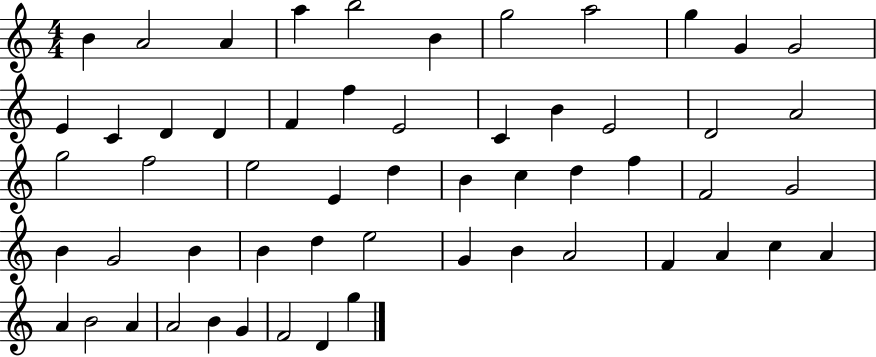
X:1
T:
M:4/4
L:1/8
K:C
B2 A4 A2 | a2 b4 B2 | g4 a4 | g2 G2 G4 |
E2 C2 D2 D2 | F2 f2 E4 | C2 B2 E4 | D4 A4 |
g4 f4 | e4 E2 d2 | B2 c2 d2 f2 | F4 G4 |
B2 G4 B2 | B2 d2 e4 | G2 B2 A4 | F2 A2 c2 A2 |
A2 B4 A2 | A4 B2 G2 | F4 D2 g2 |]